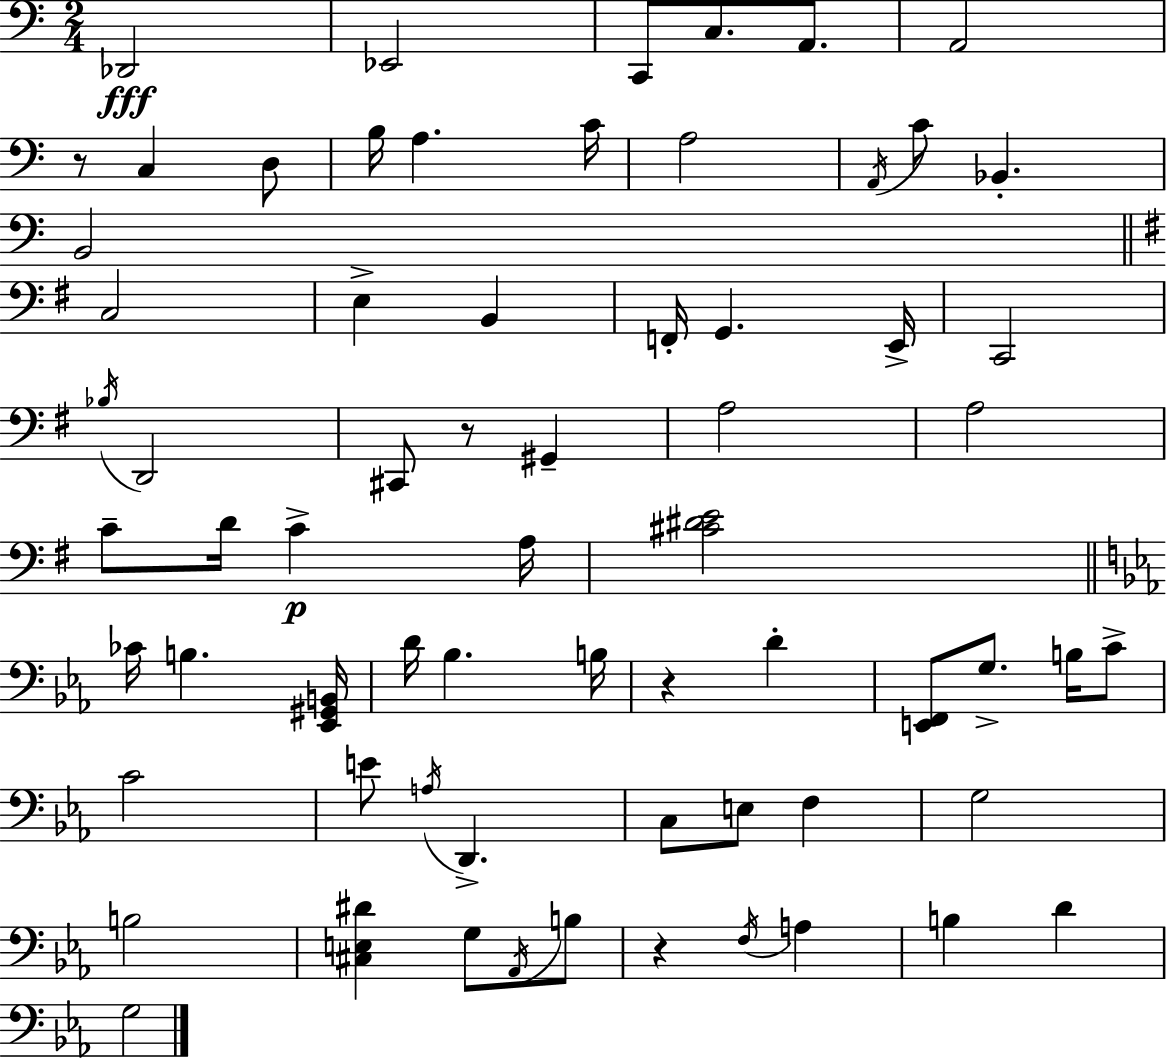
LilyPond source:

{
  \clef bass
  \numericTimeSignature
  \time 2/4
  \key a \minor
  des,2\fff | ees,2 | c,8 c8. a,8. | a,2 | \break r8 c4 d8 | b16 a4. c'16 | a2 | \acciaccatura { a,16 } c'8 bes,4.-. | \break b,2 | \bar "||" \break \key e \minor c2 | e4-> b,4 | f,16-. g,4. e,16-> | c,2 | \break \acciaccatura { bes16 } d,2 | cis,8 r8 gis,4-- | a2 | a2 | \break c'8-- d'16 c'4->\p a16 | <cis' dis' e'>2 | \bar "||" \break \key ees \major ces'16 b4. <ees, gis, b,>16 | d'16 bes4. b16 | r4 d'4-. | <e, f,>8 g8.-> b16 c'8-> | \break c'2 | e'8 \acciaccatura { a16 } d,4.-> | c8 e8 f4 | g2 | \break b2 | <cis e dis'>4 g8 \acciaccatura { aes,16 } b8 | r4 \acciaccatura { f16 } a4 | b4 d'4 | \break g2 | \bar "|."
}